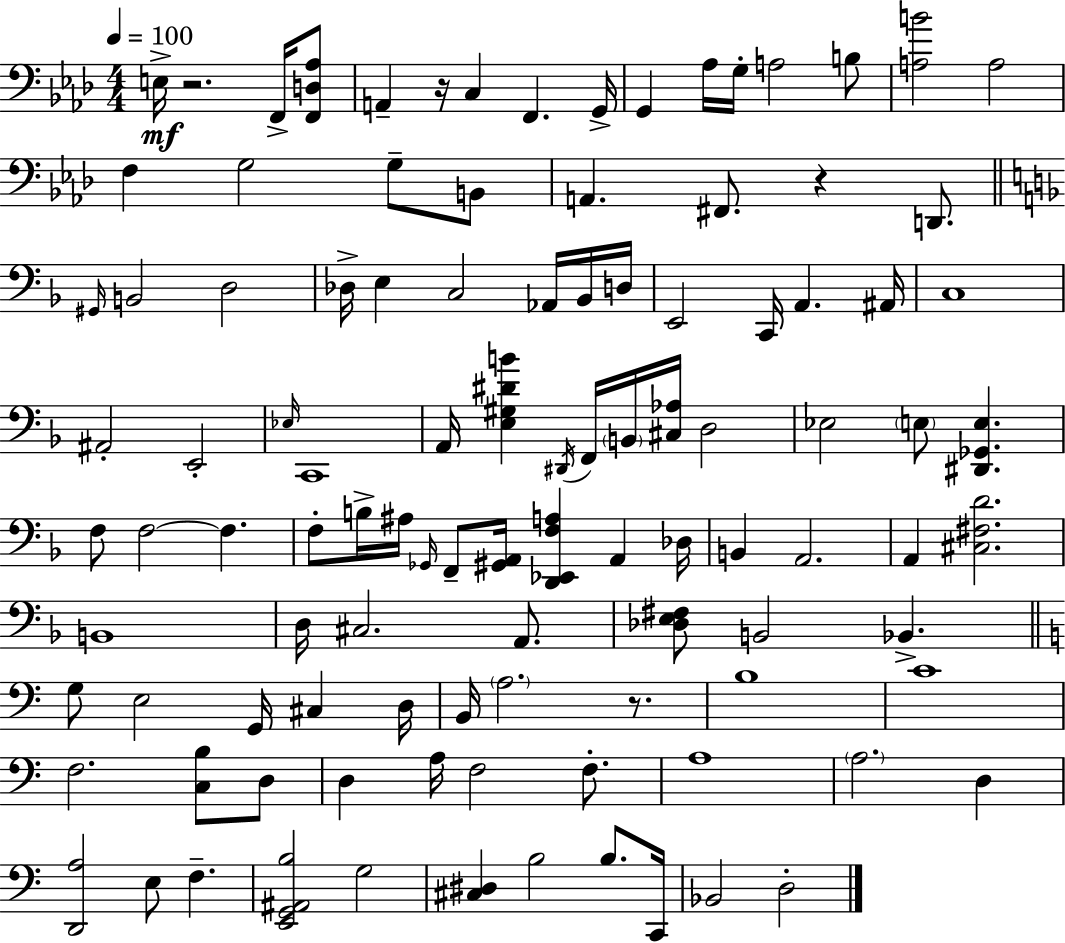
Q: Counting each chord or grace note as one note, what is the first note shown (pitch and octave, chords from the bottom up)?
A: E3